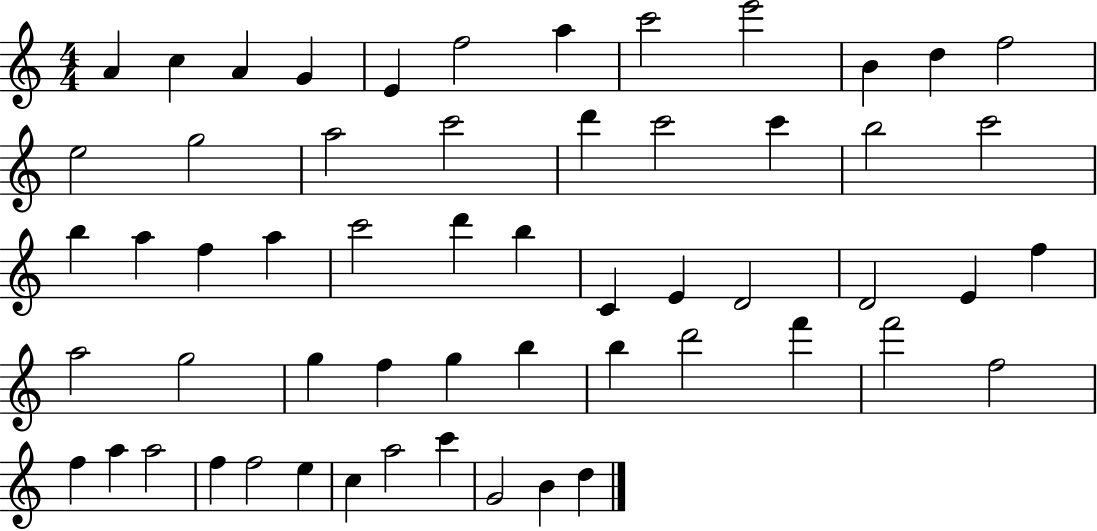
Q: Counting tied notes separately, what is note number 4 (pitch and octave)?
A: G4